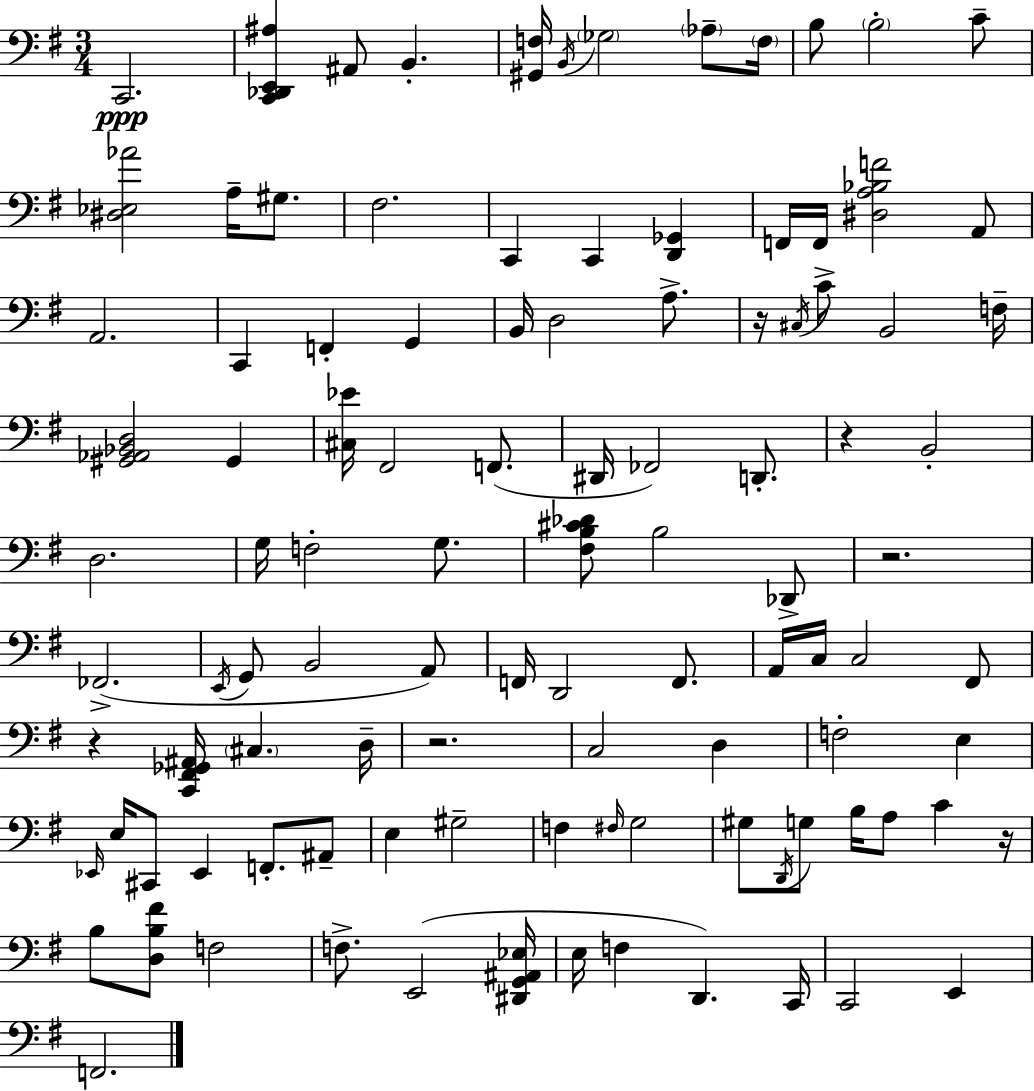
{
  \clef bass
  \numericTimeSignature
  \time 3/4
  \key g \major
  c,2.\ppp | <c, des, e, ais>4 ais,8 b,4.-. | <gis, f>16 \acciaccatura { b,16 } \parenthesize ges2 \parenthesize aes8-- \parenthesize f16 | b8 \parenthesize b2-. c'8-- | \break <dis ees aes'>2 a16-- gis8. | fis2. | c,4 c,4 <d, ges,>4 | f,16 f,16 <dis a bes f'>2 a,8 | \break a,2. | c,4 f,4-. g,4 | b,16 d2 a8.-> | r16 \acciaccatura { cis16 } c'8-> b,2 f16-- | \break <gis, aes, bes, d>2 gis,4 | <cis ees'>16 fis,2 f,8.( | dis,16 fes,2) d,8.-. | r4 b,2-. | \break d2. | g16 f2-. g8. | <fis b cis' des'>8 b2 des,8-> | r2. | \break fes,2.->( | \acciaccatura { e,16 } g,8 b,2 a,8) | f,16 d,2 f,8. | a,16 c16 c2 fis,8 | \break r4 <c, fis, ges, ais,>16 \parenthesize cis4. d16-- | r2. | c2 d4 | f2-. e4 | \break \grace { ees,16 } e16 cis,8 ees,4 f,8.-. ais,8-- | e4 gis2-- | f4 \grace { fis16 } g2 | gis8 \acciaccatura { d,16 } g8 b16 a8 c'4 r16 | \break b8 <d b fis'>8 f2 | f8.-> e,2( <dis, g, ais, ees>16 | e16 f4 d,4.) c,16 | c,2 e,4 | \break f,2. | \bar "|."
}